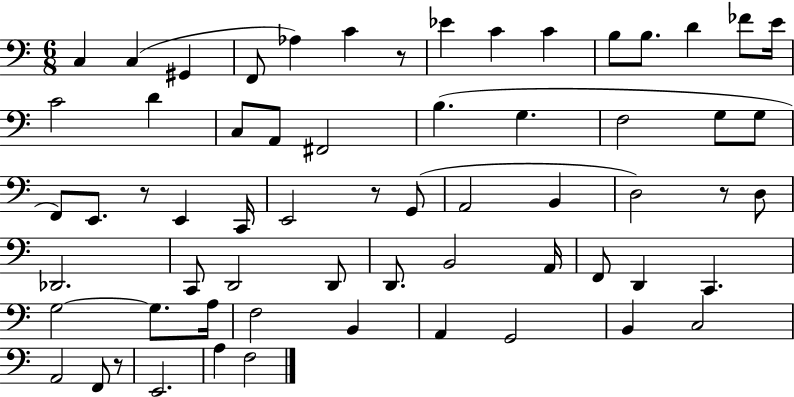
C3/q C3/q G#2/q F2/e Ab3/q C4/q R/e Eb4/q C4/q C4/q B3/e B3/e. D4/q Fb4/e E4/s C4/h D4/q C3/e A2/e F#2/h B3/q. G3/q. F3/h G3/e G3/e F2/e E2/e. R/e E2/q C2/s E2/h R/e G2/e A2/h B2/q D3/h R/e D3/e Db2/h. C2/e D2/h D2/e D2/e. B2/h A2/s F2/e D2/q C2/q. G3/h G3/e. A3/s F3/h B2/q A2/q G2/h B2/q C3/h A2/h F2/e R/e E2/h. A3/q F3/h